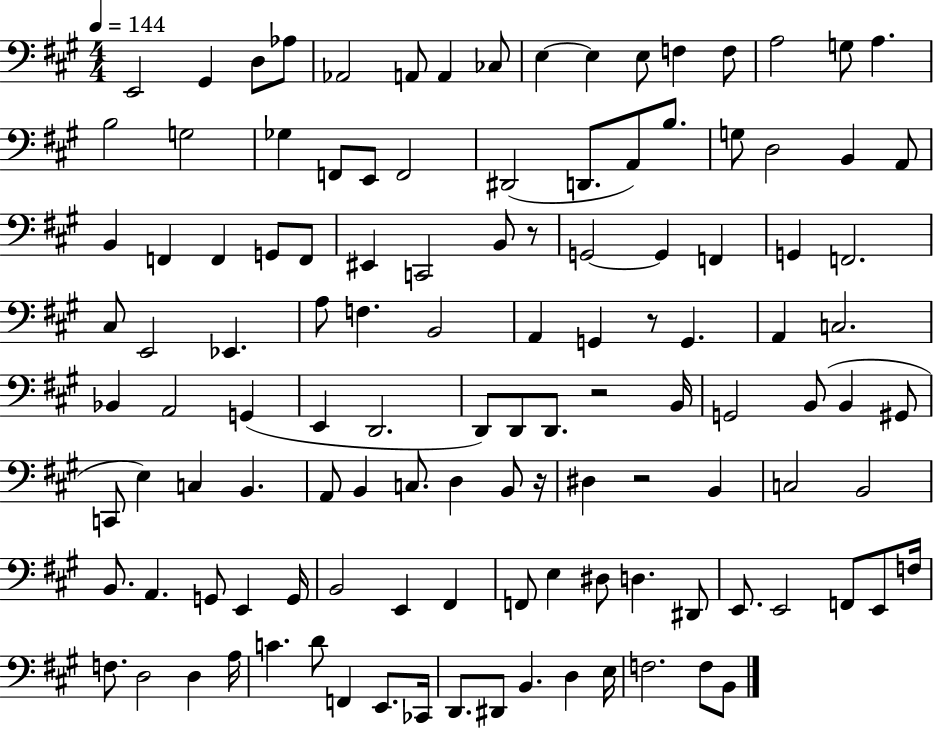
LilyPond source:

{
  \clef bass
  \numericTimeSignature
  \time 4/4
  \key a \major
  \tempo 4 = 144
  e,2 gis,4 d8 aes8 | aes,2 a,8 a,4 ces8 | e4~ e4 e8 f4 f8 | a2 g8 a4. | \break b2 g2 | ges4 f,8 e,8 f,2 | dis,2( d,8. a,8) b8. | g8 d2 b,4 a,8 | \break b,4 f,4 f,4 g,8 f,8 | eis,4 c,2 b,8 r8 | g,2~ g,4 f,4 | g,4 f,2. | \break cis8 e,2 ees,4. | a8 f4. b,2 | a,4 g,4 r8 g,4. | a,4 c2. | \break bes,4 a,2 g,4( | e,4 d,2. | d,8) d,8 d,8. r2 b,16 | g,2 b,8( b,4 gis,8 | \break c,8 e4) c4 b,4. | a,8 b,4 c8. d4 b,8 r16 | dis4 r2 b,4 | c2 b,2 | \break b,8. a,4. g,8 e,4 g,16 | b,2 e,4 fis,4 | f,8 e4 dis8 d4. dis,8 | e,8. e,2 f,8 e,8 f16 | \break f8. d2 d4 a16 | c'4. d'8 f,4 e,8. ces,16 | d,8. dis,8 b,4. d4 e16 | f2. f8 b,8 | \break \bar "|."
}